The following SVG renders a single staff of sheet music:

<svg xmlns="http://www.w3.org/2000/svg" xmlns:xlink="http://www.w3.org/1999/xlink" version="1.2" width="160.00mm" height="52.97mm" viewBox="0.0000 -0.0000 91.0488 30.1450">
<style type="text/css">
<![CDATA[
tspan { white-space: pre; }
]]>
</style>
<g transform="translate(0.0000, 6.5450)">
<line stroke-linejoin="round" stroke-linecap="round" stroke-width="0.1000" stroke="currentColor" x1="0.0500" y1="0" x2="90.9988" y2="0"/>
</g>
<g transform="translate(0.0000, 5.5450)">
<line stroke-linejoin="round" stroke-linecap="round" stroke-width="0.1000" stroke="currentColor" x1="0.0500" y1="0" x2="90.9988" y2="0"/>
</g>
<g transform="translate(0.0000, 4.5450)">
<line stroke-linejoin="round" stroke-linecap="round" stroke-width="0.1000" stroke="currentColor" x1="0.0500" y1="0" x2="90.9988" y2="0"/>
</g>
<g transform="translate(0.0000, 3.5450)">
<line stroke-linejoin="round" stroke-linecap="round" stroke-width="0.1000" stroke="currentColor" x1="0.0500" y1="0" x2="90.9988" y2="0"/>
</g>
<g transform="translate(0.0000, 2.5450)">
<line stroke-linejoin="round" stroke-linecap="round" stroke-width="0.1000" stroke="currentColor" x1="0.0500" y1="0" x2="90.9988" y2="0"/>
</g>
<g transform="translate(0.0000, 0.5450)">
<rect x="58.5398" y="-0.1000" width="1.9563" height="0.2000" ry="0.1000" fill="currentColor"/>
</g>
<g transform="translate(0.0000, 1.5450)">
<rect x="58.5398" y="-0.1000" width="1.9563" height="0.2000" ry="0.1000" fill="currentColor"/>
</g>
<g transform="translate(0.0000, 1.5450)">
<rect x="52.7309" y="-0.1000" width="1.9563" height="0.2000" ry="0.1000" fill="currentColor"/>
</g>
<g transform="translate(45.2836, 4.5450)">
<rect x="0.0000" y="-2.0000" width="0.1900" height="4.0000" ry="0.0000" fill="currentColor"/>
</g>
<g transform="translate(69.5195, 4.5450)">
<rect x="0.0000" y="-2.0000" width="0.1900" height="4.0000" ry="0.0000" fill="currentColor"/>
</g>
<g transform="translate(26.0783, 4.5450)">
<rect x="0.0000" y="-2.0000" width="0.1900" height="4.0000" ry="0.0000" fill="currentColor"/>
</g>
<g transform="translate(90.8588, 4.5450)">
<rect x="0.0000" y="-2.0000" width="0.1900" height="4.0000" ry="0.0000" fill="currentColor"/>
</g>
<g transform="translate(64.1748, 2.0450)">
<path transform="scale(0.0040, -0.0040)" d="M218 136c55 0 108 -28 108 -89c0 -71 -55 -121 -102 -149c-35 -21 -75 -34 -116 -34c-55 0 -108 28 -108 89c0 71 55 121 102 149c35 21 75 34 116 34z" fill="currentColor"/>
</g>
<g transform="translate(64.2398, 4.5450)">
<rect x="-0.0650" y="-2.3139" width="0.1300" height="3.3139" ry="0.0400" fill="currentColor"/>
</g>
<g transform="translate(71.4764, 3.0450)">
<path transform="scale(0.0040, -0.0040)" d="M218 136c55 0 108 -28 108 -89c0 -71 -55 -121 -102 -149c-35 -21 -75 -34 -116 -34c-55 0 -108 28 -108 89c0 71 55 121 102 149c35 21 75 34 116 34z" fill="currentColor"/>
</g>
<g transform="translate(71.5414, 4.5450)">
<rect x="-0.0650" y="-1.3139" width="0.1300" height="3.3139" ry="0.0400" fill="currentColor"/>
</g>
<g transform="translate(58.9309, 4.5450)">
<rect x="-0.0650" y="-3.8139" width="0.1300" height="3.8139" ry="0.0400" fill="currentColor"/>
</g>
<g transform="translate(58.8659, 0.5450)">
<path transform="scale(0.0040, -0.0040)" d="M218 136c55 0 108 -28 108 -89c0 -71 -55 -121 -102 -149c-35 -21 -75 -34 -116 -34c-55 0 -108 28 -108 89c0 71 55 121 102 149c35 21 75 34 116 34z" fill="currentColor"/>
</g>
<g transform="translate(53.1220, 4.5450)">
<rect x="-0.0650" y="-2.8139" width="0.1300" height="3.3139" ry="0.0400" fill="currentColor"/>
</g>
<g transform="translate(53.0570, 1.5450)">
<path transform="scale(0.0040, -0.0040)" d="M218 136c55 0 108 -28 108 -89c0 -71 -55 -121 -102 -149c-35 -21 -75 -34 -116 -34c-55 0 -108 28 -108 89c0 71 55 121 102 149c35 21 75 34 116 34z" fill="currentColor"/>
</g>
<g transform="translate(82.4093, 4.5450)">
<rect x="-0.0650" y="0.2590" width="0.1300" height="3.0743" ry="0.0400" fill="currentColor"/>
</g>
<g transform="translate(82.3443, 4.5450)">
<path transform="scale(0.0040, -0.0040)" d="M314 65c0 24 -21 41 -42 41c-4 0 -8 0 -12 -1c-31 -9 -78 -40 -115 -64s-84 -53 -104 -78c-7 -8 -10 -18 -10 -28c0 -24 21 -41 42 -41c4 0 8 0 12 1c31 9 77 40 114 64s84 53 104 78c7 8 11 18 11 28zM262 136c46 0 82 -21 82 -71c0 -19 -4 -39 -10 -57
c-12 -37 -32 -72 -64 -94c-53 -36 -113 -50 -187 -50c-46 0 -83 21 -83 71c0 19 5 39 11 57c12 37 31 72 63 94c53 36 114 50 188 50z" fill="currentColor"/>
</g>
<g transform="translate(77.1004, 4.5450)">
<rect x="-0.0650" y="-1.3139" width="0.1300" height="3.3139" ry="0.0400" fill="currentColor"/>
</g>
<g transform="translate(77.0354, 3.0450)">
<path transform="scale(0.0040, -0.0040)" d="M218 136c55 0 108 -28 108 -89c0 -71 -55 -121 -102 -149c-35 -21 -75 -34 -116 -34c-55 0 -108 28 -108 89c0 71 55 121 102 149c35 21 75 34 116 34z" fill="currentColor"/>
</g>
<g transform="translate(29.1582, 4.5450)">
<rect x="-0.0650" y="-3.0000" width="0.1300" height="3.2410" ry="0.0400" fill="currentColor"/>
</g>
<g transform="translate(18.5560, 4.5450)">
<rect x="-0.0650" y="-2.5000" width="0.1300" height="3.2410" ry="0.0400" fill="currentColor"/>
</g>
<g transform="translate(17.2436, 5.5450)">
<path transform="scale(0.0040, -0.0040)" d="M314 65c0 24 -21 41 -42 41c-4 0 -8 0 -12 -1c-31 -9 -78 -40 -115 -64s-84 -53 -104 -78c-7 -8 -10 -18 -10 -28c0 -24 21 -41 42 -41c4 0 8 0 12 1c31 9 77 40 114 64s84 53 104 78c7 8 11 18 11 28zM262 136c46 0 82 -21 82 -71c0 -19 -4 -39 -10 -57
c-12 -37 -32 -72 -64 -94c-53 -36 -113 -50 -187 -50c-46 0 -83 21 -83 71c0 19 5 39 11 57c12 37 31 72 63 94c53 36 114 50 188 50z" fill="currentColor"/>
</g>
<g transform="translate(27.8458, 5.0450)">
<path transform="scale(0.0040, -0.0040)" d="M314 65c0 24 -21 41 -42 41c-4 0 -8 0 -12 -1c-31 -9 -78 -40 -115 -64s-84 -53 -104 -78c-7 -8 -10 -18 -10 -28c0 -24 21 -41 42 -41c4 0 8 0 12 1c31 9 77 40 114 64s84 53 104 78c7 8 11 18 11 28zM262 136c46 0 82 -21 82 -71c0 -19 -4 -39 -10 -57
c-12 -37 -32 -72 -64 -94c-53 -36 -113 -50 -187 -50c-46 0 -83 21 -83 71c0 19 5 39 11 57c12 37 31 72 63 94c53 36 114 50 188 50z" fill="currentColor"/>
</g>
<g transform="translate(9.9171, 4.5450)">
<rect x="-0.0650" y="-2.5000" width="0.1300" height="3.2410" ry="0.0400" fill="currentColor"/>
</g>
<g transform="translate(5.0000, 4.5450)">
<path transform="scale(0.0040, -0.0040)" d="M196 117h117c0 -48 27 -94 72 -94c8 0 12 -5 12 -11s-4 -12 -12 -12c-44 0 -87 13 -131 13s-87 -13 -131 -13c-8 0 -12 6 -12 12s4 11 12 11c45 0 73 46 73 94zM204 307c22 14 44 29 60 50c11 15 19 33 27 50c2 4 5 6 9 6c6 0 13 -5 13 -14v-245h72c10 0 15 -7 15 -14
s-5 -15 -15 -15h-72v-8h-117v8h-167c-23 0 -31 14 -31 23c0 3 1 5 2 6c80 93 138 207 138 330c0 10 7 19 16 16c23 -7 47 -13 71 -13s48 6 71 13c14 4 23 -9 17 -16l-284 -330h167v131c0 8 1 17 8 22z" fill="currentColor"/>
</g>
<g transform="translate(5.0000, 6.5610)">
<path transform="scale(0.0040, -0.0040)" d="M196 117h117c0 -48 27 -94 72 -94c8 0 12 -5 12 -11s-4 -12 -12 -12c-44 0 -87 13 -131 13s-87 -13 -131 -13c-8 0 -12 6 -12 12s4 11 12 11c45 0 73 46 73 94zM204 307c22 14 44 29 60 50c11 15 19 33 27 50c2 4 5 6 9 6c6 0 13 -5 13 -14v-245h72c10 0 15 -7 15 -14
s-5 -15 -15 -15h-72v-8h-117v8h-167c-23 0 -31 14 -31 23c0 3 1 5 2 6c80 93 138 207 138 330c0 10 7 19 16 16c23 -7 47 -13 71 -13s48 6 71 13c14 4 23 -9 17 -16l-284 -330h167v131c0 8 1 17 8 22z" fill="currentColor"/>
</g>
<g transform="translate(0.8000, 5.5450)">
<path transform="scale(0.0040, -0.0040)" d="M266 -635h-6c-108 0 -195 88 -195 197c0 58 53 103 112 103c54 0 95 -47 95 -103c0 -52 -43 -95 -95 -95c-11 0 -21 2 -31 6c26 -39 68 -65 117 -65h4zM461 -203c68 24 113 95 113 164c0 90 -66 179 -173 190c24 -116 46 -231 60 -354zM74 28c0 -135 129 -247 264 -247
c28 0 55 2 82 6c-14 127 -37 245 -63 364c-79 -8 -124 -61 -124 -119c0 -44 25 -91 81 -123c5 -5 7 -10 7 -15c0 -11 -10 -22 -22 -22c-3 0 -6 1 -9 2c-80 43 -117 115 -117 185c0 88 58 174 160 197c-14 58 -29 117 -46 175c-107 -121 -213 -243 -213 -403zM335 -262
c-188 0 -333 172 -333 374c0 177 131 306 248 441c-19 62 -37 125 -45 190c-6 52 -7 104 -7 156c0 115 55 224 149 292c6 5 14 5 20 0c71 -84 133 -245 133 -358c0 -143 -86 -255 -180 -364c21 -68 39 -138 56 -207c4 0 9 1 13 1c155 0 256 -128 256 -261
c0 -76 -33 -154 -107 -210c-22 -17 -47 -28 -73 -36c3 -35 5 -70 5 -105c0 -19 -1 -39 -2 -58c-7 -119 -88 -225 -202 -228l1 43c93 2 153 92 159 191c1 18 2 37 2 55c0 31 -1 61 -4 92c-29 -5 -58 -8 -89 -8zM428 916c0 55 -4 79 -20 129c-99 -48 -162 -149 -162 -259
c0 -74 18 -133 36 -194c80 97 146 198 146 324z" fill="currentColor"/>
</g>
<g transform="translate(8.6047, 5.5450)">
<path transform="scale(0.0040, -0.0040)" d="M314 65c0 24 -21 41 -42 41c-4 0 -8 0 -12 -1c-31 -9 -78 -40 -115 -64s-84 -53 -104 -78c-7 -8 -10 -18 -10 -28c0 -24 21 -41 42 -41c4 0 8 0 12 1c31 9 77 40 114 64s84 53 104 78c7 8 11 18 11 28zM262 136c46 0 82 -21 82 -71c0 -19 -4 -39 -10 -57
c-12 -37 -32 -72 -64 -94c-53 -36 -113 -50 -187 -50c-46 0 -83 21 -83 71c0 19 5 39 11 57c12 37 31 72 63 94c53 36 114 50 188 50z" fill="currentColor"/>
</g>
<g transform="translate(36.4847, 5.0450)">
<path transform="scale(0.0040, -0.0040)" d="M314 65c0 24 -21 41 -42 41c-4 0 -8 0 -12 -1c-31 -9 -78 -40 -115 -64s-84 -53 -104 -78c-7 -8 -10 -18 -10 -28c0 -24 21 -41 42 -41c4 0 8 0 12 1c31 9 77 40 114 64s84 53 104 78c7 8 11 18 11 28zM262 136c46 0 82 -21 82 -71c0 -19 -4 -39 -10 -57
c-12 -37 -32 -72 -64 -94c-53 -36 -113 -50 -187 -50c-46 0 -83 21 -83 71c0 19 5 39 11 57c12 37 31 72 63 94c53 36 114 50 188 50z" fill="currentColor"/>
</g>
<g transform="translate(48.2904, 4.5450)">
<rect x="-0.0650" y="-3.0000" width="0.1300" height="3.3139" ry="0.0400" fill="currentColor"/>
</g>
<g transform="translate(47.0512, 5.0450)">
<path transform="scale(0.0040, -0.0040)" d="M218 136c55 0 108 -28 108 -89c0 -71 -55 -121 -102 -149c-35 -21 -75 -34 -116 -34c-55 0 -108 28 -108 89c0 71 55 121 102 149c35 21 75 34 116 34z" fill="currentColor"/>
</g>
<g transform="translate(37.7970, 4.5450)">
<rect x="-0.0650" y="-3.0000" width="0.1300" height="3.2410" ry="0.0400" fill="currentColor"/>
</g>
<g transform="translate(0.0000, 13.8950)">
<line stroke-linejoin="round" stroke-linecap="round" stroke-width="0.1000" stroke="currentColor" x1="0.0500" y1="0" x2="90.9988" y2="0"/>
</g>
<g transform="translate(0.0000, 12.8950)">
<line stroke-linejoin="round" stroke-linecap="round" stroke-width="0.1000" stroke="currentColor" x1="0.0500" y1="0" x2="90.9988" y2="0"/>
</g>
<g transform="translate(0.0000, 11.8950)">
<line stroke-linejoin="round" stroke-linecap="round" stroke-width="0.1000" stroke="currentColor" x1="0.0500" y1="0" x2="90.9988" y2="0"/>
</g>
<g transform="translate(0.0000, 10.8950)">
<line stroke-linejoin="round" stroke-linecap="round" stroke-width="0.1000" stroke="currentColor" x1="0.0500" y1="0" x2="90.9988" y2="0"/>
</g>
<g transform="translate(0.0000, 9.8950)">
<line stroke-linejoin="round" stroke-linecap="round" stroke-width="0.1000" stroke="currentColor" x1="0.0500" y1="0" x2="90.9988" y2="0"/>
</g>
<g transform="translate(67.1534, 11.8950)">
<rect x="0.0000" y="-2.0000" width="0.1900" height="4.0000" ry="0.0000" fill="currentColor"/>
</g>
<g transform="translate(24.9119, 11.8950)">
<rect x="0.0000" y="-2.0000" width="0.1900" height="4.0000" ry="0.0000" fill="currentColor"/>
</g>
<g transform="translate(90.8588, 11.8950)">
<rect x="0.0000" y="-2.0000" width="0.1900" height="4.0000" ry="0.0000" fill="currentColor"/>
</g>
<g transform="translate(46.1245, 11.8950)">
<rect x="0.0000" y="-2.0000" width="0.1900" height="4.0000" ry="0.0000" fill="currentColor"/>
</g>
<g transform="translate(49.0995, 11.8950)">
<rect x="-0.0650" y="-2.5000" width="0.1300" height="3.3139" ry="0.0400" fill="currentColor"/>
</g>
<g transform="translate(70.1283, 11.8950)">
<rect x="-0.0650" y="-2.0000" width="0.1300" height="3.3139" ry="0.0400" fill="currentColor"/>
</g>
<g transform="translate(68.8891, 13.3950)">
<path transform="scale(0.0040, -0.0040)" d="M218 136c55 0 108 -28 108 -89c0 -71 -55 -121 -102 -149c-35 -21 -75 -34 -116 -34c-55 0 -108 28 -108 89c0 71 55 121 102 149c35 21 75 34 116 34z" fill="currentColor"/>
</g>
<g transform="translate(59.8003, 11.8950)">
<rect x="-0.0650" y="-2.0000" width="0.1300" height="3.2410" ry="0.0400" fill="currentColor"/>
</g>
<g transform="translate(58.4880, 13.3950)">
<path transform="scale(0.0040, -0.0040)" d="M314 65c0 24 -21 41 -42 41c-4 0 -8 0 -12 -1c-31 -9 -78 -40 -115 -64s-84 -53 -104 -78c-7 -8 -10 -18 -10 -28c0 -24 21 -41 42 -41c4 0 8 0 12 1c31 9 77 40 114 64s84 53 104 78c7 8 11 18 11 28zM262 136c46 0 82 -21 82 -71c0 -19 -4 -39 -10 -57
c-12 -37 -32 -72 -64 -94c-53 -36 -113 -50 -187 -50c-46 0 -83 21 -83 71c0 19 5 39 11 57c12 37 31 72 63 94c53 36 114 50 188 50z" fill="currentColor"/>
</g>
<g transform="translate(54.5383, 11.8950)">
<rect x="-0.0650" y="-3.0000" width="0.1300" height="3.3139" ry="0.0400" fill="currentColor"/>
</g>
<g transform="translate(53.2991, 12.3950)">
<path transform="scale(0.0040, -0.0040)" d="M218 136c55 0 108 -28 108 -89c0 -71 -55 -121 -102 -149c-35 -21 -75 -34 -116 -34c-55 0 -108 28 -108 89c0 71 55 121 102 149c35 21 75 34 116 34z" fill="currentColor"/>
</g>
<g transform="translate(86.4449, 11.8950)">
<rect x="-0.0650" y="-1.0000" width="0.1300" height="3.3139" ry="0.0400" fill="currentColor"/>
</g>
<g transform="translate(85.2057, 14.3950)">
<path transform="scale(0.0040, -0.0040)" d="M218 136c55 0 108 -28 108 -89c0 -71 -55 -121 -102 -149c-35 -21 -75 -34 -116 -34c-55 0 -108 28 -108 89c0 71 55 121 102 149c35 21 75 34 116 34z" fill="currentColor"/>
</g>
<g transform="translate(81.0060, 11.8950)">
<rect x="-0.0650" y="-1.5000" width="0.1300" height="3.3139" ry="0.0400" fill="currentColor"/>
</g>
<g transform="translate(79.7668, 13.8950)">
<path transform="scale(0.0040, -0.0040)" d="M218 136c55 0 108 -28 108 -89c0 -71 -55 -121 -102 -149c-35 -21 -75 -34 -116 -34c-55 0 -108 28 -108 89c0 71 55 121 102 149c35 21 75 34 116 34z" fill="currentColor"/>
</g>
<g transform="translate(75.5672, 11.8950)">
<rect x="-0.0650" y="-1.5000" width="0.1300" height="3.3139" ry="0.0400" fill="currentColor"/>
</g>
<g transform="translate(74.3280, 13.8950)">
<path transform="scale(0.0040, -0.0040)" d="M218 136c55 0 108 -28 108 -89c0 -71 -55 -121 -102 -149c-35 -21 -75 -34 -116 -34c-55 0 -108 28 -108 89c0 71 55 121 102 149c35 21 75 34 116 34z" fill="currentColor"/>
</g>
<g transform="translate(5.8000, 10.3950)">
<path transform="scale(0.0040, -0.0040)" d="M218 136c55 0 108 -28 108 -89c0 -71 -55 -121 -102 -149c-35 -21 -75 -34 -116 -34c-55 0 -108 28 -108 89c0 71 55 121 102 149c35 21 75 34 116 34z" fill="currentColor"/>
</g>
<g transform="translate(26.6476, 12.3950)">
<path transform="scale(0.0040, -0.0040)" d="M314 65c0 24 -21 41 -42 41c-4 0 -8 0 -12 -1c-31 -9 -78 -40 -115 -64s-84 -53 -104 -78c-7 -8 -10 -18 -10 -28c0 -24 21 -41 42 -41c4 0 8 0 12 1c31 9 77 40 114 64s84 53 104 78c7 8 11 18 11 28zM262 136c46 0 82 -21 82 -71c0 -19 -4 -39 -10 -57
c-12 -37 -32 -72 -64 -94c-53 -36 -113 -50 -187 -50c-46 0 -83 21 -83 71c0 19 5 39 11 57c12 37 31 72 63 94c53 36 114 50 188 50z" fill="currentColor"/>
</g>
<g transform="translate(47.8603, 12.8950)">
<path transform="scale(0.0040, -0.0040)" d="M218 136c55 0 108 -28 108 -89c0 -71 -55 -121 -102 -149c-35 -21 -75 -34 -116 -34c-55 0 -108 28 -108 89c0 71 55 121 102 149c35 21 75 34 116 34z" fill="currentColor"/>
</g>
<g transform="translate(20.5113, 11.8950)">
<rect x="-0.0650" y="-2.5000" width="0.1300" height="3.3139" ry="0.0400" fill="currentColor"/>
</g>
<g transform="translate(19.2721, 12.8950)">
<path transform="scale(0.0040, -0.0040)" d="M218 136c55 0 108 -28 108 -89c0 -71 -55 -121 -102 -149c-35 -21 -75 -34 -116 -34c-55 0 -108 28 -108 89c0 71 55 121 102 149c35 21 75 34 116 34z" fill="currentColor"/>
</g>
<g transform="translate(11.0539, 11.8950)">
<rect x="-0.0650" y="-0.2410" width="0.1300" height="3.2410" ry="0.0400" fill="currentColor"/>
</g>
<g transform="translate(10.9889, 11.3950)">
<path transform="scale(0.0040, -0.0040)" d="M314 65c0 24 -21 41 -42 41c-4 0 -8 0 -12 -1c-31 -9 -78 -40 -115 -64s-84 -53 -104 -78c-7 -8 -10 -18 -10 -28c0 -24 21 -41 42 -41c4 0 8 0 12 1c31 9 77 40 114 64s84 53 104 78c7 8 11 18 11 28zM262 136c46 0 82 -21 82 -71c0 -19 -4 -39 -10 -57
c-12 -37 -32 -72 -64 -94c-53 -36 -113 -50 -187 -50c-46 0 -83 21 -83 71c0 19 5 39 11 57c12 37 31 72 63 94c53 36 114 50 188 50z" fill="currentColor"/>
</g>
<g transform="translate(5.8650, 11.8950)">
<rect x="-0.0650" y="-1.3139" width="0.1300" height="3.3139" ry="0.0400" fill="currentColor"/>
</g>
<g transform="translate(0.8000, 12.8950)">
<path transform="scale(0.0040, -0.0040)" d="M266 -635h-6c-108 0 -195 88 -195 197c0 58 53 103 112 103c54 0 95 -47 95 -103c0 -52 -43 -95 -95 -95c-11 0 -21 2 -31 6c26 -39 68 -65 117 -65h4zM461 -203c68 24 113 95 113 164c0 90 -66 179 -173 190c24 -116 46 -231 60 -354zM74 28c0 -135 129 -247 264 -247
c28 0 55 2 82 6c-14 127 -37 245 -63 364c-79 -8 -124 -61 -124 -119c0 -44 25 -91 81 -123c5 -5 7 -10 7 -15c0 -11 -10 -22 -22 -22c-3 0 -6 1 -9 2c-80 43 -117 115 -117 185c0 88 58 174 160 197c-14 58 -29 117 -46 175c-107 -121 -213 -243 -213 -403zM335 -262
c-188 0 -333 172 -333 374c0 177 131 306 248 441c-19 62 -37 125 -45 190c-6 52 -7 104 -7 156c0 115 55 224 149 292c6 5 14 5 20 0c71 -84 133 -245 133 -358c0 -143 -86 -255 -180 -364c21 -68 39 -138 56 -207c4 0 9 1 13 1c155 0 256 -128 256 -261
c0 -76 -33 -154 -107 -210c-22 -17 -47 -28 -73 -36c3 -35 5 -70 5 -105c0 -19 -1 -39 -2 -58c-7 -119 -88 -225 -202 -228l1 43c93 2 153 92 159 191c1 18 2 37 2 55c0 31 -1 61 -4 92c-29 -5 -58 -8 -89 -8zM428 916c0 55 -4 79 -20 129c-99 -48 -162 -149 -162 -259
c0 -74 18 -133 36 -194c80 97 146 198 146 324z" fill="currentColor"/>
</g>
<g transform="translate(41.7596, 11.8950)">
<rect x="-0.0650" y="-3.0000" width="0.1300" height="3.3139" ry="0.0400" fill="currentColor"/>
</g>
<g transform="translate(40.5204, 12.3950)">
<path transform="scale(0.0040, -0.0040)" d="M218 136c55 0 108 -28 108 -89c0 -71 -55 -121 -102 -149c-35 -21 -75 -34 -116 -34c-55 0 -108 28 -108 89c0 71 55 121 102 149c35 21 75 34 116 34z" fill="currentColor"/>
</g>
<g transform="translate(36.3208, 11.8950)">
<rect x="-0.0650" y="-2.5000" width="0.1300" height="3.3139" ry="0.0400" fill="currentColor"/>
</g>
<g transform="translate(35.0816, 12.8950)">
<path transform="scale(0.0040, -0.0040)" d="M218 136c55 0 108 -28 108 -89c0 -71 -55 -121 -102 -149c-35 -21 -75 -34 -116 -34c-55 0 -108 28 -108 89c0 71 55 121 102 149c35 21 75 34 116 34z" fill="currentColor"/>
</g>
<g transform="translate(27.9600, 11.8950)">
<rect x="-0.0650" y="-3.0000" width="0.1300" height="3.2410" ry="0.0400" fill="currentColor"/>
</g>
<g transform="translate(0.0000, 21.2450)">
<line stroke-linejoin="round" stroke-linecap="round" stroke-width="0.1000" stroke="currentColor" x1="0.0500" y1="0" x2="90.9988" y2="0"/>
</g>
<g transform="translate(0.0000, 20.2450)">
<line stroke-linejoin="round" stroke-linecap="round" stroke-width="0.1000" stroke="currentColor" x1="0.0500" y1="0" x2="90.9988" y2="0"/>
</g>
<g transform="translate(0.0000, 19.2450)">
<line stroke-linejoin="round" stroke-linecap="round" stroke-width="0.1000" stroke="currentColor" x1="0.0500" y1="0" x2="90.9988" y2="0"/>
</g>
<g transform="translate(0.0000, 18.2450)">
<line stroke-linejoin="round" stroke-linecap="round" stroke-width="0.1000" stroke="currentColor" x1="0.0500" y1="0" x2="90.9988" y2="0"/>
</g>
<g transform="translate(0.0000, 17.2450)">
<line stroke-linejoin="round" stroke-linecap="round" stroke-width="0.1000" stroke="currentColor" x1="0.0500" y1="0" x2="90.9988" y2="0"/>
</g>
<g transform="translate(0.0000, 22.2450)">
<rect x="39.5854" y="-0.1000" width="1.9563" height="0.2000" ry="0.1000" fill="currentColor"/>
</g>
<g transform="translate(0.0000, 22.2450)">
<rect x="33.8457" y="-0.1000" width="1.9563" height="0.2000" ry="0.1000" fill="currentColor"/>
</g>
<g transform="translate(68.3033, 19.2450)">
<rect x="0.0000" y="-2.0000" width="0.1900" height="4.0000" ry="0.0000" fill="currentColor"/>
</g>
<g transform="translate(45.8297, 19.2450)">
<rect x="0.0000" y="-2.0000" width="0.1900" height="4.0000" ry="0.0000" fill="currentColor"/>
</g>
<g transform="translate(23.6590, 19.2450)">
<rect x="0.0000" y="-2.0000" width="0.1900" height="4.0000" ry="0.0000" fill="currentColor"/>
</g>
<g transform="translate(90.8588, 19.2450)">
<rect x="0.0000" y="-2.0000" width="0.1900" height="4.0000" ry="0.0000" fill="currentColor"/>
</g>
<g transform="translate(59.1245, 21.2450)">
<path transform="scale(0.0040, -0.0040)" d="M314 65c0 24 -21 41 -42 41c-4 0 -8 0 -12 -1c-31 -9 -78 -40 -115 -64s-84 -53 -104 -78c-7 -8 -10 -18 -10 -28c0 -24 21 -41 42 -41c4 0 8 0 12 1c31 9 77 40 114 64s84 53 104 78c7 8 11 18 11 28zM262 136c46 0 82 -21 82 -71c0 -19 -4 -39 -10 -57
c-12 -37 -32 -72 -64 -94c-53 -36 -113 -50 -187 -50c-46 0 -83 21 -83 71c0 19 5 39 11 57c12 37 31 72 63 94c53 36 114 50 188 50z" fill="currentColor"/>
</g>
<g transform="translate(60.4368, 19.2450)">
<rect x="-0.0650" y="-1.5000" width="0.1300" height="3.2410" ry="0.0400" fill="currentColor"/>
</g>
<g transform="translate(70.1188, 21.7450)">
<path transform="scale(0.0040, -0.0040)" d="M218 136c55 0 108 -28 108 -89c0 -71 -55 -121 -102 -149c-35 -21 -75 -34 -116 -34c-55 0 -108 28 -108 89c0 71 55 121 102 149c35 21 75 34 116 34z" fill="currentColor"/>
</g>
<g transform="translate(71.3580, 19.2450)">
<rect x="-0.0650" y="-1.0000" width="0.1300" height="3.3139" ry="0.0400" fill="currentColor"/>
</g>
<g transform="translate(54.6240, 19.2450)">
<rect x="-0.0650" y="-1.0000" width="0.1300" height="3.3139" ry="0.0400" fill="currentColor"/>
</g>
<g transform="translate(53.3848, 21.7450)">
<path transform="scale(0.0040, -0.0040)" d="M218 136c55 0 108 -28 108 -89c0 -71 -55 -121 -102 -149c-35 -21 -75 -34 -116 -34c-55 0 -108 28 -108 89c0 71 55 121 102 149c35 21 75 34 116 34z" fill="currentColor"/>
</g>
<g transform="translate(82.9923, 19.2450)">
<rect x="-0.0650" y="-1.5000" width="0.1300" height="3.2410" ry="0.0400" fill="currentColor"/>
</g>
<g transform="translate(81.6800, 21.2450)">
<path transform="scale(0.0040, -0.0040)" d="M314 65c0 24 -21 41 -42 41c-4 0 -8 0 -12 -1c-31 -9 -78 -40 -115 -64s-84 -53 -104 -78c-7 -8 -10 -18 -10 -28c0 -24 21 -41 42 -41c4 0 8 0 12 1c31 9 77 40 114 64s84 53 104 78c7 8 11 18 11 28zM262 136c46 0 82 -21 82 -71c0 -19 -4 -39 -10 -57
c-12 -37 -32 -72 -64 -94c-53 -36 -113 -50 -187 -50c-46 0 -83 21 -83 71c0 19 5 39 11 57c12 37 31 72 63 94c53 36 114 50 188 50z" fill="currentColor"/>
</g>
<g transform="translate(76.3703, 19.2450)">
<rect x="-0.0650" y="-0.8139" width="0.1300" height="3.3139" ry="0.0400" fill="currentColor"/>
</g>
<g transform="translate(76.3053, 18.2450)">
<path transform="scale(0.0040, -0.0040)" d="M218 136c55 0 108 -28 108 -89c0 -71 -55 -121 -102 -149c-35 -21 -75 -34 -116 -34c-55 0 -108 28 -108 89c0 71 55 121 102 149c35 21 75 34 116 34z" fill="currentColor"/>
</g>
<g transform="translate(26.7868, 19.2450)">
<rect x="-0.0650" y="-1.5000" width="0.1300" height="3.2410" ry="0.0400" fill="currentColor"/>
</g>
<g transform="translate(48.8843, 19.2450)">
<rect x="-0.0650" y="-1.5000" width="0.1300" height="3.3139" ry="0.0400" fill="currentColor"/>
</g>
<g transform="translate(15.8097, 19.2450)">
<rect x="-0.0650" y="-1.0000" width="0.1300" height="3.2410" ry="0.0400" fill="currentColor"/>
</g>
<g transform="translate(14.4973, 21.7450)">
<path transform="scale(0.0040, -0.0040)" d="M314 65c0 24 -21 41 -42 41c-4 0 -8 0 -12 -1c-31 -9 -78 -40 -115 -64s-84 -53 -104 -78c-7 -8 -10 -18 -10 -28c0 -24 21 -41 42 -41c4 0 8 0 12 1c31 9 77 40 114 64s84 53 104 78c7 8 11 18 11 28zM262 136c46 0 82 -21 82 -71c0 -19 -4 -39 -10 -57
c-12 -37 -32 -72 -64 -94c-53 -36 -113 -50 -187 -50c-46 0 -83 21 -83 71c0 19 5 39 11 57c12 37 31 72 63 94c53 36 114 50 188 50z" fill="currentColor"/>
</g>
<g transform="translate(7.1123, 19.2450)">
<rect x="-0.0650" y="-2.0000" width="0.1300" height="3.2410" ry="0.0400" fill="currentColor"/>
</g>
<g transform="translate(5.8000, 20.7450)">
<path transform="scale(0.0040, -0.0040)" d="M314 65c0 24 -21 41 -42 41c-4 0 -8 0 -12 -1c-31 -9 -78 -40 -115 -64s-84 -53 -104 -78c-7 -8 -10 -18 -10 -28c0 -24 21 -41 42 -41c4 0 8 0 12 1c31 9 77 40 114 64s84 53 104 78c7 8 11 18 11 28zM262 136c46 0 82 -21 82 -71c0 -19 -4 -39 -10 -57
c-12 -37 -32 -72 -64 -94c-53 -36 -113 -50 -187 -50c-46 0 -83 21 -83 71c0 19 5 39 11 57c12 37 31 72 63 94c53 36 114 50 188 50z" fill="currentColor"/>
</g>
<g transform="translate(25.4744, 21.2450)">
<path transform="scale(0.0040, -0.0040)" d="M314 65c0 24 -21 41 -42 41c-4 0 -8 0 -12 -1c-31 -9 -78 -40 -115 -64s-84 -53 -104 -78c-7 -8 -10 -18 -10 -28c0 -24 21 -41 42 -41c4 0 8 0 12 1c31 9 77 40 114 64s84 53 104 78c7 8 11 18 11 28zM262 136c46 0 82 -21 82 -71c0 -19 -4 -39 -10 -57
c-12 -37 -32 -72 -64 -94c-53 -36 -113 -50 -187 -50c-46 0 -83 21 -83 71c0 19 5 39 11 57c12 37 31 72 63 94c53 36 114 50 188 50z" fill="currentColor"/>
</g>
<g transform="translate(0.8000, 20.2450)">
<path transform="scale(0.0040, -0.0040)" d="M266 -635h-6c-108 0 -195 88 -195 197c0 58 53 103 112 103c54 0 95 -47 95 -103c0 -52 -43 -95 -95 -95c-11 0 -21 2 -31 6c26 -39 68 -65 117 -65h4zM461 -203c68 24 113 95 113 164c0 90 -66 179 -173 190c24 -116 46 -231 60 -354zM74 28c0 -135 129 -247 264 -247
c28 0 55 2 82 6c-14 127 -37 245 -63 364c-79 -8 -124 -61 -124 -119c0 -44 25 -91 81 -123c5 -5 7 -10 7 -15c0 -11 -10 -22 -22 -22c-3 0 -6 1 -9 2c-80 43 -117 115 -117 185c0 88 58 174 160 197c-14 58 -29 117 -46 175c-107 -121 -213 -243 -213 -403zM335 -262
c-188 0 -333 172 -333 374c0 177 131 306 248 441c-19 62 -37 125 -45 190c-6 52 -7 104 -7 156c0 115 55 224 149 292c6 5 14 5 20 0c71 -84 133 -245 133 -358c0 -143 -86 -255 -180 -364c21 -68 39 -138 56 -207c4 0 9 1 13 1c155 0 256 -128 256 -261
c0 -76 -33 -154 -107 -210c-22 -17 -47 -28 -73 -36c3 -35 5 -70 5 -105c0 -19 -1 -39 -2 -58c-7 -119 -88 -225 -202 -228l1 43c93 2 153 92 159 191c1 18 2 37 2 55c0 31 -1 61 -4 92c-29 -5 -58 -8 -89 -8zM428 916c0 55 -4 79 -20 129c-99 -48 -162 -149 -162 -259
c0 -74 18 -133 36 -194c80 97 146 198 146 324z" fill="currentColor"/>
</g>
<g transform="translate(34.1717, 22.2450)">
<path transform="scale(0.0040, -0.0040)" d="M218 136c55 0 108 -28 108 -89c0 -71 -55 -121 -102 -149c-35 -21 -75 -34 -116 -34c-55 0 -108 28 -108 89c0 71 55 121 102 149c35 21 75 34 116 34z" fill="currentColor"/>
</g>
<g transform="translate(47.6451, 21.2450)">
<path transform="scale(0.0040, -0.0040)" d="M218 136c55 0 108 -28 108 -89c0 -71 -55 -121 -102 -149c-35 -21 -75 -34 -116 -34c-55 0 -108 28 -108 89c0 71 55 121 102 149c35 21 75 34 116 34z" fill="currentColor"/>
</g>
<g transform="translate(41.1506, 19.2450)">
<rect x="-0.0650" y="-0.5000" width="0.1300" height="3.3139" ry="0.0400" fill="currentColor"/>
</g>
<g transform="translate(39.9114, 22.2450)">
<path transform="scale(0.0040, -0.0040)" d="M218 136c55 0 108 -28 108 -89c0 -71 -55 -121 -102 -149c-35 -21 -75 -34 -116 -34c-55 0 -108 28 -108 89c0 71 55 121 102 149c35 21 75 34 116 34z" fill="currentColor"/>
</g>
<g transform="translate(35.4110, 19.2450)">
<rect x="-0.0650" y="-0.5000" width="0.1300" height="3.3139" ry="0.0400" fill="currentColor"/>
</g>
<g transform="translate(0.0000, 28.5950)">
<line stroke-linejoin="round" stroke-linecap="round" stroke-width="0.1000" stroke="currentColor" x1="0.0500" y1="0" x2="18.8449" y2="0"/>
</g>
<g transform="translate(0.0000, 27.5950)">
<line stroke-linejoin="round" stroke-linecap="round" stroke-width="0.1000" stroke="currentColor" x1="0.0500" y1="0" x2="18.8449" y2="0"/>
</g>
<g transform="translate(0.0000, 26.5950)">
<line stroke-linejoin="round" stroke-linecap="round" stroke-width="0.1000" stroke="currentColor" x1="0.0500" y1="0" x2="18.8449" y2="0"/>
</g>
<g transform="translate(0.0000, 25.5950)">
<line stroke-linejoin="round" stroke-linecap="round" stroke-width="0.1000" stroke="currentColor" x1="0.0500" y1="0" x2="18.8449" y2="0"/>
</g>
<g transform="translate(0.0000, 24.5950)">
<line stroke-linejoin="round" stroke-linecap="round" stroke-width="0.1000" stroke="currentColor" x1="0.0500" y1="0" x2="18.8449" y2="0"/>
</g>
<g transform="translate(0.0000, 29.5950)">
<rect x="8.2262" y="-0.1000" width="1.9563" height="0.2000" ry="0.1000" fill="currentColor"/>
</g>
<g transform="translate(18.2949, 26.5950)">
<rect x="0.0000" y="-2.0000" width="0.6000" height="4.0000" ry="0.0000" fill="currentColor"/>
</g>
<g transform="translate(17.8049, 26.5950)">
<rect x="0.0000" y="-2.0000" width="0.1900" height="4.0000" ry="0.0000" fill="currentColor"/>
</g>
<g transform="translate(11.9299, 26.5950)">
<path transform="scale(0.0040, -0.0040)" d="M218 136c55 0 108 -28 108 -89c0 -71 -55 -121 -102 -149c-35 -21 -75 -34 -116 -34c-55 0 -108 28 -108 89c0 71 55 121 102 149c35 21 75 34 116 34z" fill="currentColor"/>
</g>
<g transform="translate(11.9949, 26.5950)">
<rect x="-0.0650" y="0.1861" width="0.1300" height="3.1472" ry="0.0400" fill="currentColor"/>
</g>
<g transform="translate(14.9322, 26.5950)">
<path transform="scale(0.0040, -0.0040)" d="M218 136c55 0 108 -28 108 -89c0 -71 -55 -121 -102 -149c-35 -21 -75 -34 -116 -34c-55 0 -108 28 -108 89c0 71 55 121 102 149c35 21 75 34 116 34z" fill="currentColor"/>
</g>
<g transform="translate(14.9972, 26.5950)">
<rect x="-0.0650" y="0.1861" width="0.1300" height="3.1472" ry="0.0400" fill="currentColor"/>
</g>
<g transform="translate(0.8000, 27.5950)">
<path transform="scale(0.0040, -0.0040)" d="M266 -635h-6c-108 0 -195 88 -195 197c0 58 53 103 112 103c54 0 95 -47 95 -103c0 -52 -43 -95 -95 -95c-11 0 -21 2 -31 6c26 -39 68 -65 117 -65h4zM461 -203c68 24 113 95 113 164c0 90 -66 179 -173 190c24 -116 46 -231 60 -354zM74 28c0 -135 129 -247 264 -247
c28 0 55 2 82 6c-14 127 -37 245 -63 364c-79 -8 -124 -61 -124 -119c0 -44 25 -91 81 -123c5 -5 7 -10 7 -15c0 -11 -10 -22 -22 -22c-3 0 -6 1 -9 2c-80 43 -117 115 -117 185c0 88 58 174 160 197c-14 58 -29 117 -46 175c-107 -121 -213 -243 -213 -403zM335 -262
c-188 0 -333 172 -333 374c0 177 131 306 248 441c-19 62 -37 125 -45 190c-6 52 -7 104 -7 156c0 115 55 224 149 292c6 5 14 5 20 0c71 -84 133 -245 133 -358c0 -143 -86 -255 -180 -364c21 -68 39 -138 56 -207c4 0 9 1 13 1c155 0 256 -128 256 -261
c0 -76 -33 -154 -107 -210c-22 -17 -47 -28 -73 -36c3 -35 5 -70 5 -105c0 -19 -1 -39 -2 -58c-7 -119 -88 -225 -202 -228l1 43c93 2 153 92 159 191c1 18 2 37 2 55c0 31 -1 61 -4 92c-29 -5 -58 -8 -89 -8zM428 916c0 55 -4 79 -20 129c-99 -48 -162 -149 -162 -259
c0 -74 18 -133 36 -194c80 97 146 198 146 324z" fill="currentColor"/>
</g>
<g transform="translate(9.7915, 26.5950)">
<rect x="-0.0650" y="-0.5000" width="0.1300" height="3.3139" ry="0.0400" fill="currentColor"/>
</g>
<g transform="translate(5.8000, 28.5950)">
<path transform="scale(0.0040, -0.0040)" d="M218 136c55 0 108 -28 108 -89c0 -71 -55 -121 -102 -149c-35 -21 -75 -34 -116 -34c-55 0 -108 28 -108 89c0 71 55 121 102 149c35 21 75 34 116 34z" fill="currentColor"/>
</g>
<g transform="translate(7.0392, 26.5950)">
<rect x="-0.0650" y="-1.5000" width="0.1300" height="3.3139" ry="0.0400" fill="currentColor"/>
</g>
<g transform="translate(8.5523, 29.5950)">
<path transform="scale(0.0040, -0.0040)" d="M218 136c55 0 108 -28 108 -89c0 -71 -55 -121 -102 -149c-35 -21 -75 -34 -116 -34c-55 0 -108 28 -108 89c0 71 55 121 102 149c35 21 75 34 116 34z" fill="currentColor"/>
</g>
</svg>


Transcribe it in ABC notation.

X:1
T:
M:4/4
L:1/8
K:C
G4 G4 | A4 A4 | A2 a2 c'2 g2 | e2 e2 B4 |
e2 c4 G2 | A4 G2 A2 | G2 A2 F4 | F2 E2 E2 D2 |
F4 D4 | E4 C2 C2 | E2 D2 E4 | D2 d2 E4 |
E2 C2 B2 B2 |]